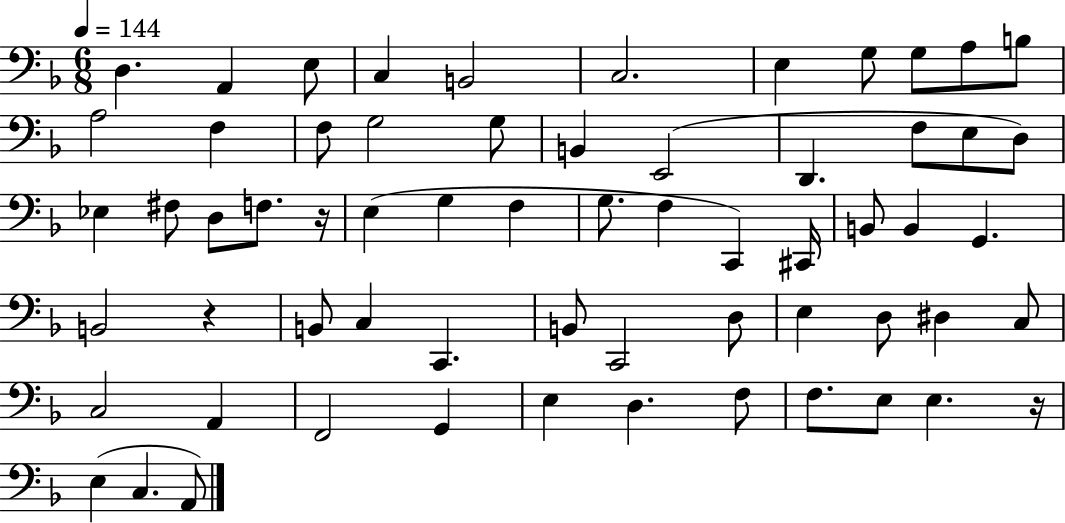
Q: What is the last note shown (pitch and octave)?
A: A2